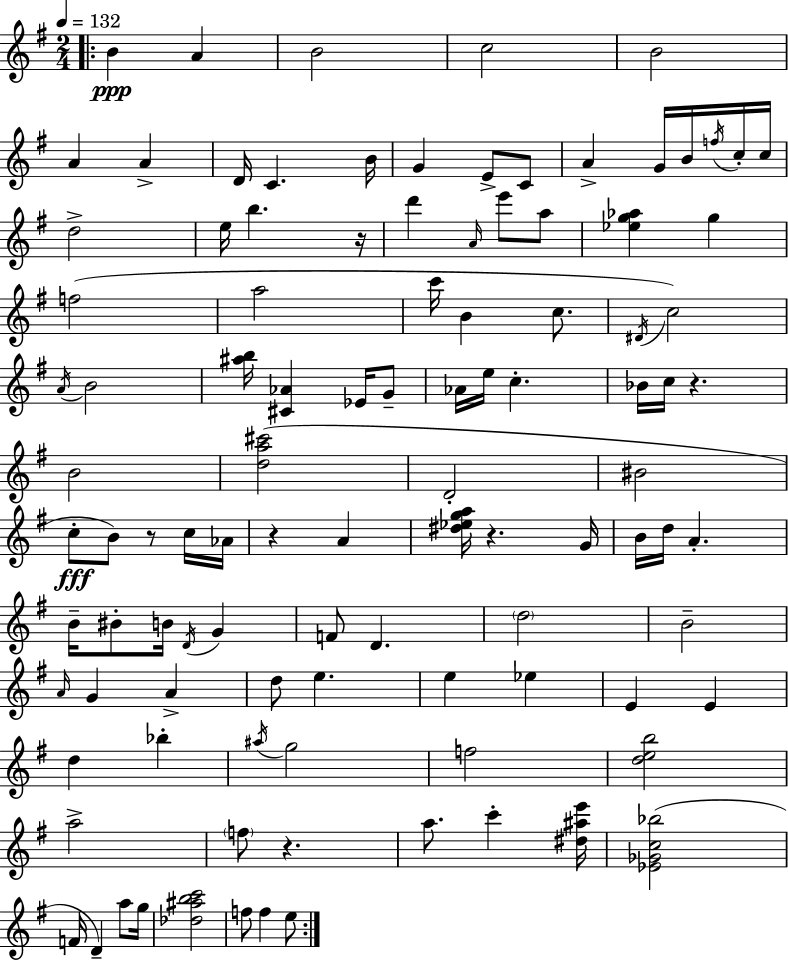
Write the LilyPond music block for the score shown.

{
  \clef treble
  \numericTimeSignature
  \time 2/4
  \key g \major
  \tempo 4 = 132
  \repeat volta 2 { \bar ".|:" b'4\ppp a'4 | b'2 | c''2 | b'2 | \break a'4 a'4-> | d'16 c'4. b'16 | g'4 e'8-> c'8 | a'4-> g'16 b'16 \acciaccatura { f''16 } c''16-. c''16 | \break d''2-> | e''16 b''4. r16 | d'''4 \grace { a'16 } e'''8 a''8 | <ees'' g'' aes''>4 g''4 | \break f''2( | a''2 | c'''16 b'4 c''8. | \acciaccatura { dis'16 }) c''2 | \break \acciaccatura { a'16 } b'2 | <ais'' b''>16 <cis' aes'>4 ees'16 g'8-- | aes'16 e''16 c''4.-. | bes'16 c''16 r4. | \break b'2 | <d'' a'' cis'''>2( | d'2-. | bis'2 | \break c''8-.\fff b'8) r8 c''16 aes'16 | r4 a'4 | <dis'' ees'' g'' a''>16 r4. g'16 | b'16 d''16 a'4.-. | \break b'16-- bis'8-. b'16 \acciaccatura { d'16 } g'4 | f'8 d'4. | \parenthesize d''2 | b'2-- | \break \grace { a'16 } g'4 a'4-> | d''8 e''4. | e''4 ees''4 | e'4 e'4 | \break d''4 bes''4-. | \acciaccatura { ais''16 } g''2 | f''2 | <d'' e'' b''>2 | \break a''2-> | \parenthesize f''8 r4. | a''8. c'''4-. <dis'' ais'' e'''>16 | <ees' ges' c'' bes''>2( | \break f'16 d'4--) a''8 g''16 | <des'' ais'' b'' c'''>2 | f''8 f''4 e''8 | }
}